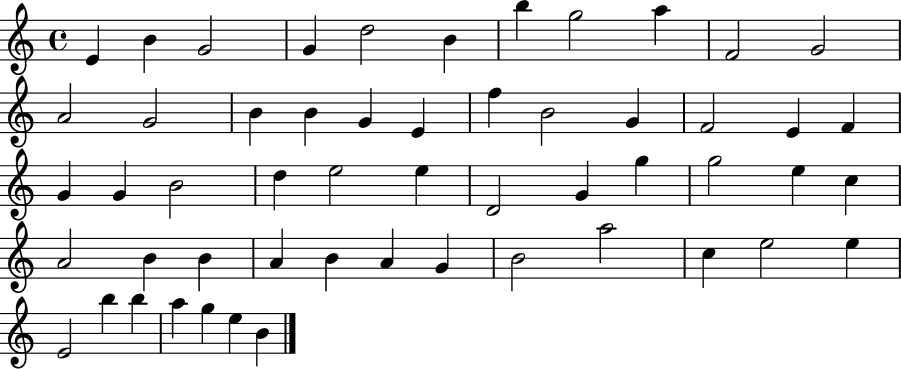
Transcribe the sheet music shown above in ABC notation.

X:1
T:
M:C
L:1/8
K:C
E2 B2 G4 | G2 d4 B2 | b2 g4 a2 | F4 G4 |
A4 G4 | B2 B2 G2 E2 | f2 B4 G2 | F4 E2 F2 |
G2 G2 B4 | d2 e4 e2 | D4 G2 g2 | g4 e2 c2 |
A4 B2 B2 | A2 B2 A2 G2 | B4 a4 | c2 e4 e2 |
E4 b2 b2 | a2 g2 e2 B2 |]